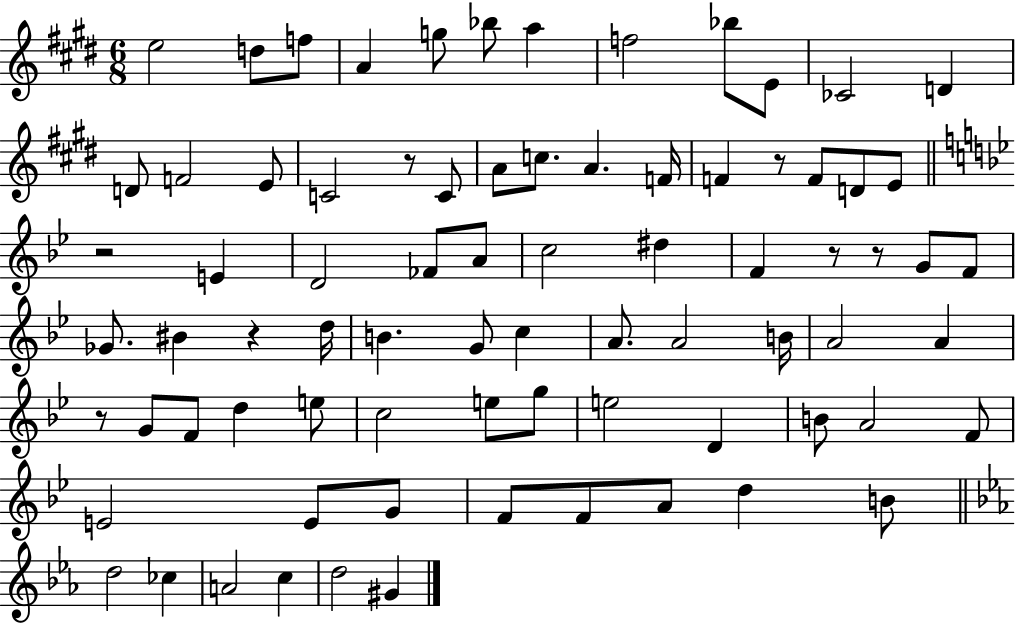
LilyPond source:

{
  \clef treble
  \numericTimeSignature
  \time 6/8
  \key e \major
  e''2 d''8 f''8 | a'4 g''8 bes''8 a''4 | f''2 bes''8 e'8 | ces'2 d'4 | \break d'8 f'2 e'8 | c'2 r8 c'8 | a'8 c''8. a'4. f'16 | f'4 r8 f'8 d'8 e'8 | \break \bar "||" \break \key bes \major r2 e'4 | d'2 fes'8 a'8 | c''2 dis''4 | f'4 r8 r8 g'8 f'8 | \break ges'8. bis'4 r4 d''16 | b'4. g'8 c''4 | a'8. a'2 b'16 | a'2 a'4 | \break r8 g'8 f'8 d''4 e''8 | c''2 e''8 g''8 | e''2 d'4 | b'8 a'2 f'8 | \break e'2 e'8 g'8 | f'8 f'8 a'8 d''4 b'8 | \bar "||" \break \key ees \major d''2 ces''4 | a'2 c''4 | d''2 gis'4 | \bar "|."
}